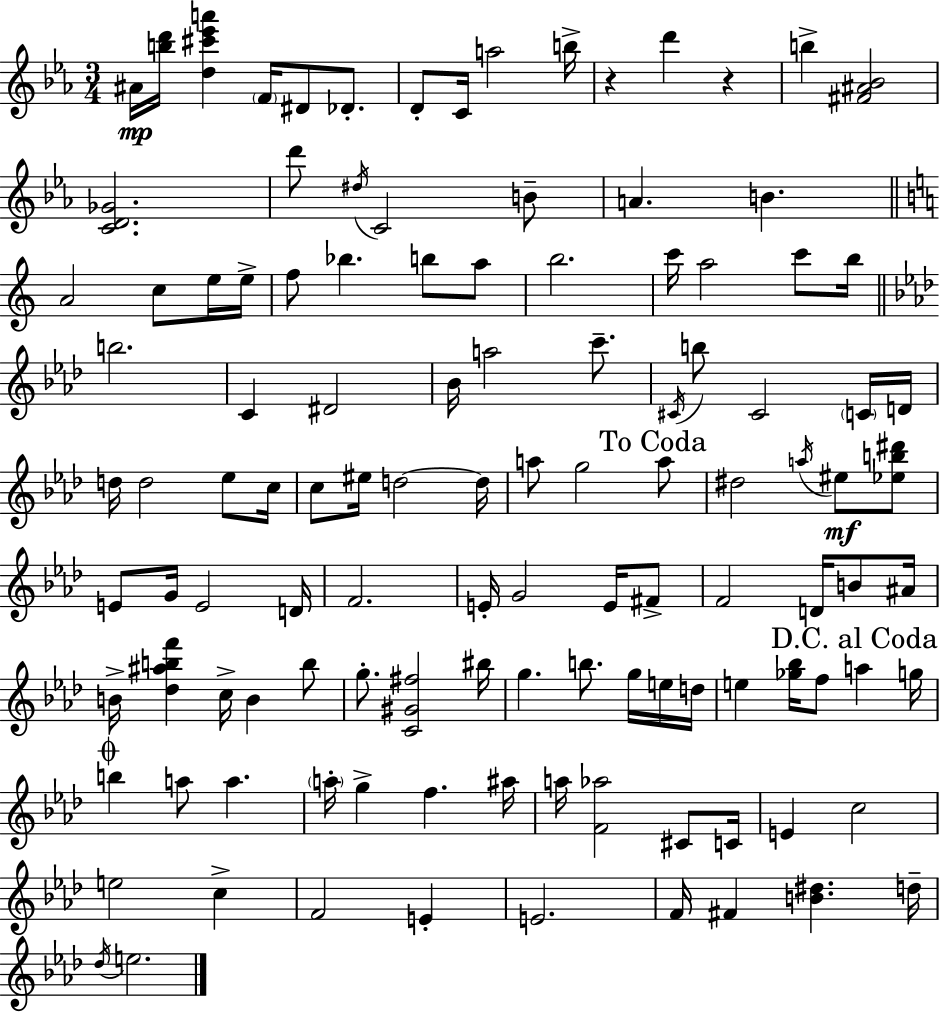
X:1
T:
M:3/4
L:1/8
K:Eb
!mp!^A/2 [=bd']/2 [d^c'e'=a']2 F/2 ^D ._D3/2 | .D C/2 =a4 !accent!=b/2 | z2 d'2 z2 | !accent!=b2 [^F^A_B]4 |
[CD_G]6 | d' {/^d/2} C4 !tenuto!=B | =A3 =B3 ||
K:Am
A4 c e/2 !accent!e/2 | f _b3 =b a | b6 | c'/2 a4 c' b/2 ||
K:Ab
=b6 | C2 ^D4 | B/2 =a4 !tenuto!c'3/2 | {/^C/2} =b ^C4 =C/2 =D/2 |
=d/2 =d4 e c/2 | c ^e/2 =d4- =d/2 | =a g4 =a "^To Coda"| ^d4 {/=a/2} !mf!^e [_e=b^d'] |
=E G/2 =E4 =D/2 | F6 | .=E/2 G4 =E/2 !accent!^F | F4 =D/2 =B ^A/2 |
!accent!=B/2 [d^a=bf']2 !accent!c/2 =B2 =b | .g3/2 [C^G^f]4 ^b/2 | g3 =b3/2 g/2 =e/2 =d/2 | =e2 [_gb]/2 f =a2 =g/2 "^D.C. al Coda"|
!coda!=b2 =a =a3 | .=a/2 !accent!g2 f3 ^a/2 | =a/2 [F_a]4 ^C =C/2 | =E2 c4 |
=e4 !accent!c2 | F4 .=E2 | =E6 | F/2 ^F2 [=B^d]3 !tenuto!=d/2 |
{/d/2} =e6 |]